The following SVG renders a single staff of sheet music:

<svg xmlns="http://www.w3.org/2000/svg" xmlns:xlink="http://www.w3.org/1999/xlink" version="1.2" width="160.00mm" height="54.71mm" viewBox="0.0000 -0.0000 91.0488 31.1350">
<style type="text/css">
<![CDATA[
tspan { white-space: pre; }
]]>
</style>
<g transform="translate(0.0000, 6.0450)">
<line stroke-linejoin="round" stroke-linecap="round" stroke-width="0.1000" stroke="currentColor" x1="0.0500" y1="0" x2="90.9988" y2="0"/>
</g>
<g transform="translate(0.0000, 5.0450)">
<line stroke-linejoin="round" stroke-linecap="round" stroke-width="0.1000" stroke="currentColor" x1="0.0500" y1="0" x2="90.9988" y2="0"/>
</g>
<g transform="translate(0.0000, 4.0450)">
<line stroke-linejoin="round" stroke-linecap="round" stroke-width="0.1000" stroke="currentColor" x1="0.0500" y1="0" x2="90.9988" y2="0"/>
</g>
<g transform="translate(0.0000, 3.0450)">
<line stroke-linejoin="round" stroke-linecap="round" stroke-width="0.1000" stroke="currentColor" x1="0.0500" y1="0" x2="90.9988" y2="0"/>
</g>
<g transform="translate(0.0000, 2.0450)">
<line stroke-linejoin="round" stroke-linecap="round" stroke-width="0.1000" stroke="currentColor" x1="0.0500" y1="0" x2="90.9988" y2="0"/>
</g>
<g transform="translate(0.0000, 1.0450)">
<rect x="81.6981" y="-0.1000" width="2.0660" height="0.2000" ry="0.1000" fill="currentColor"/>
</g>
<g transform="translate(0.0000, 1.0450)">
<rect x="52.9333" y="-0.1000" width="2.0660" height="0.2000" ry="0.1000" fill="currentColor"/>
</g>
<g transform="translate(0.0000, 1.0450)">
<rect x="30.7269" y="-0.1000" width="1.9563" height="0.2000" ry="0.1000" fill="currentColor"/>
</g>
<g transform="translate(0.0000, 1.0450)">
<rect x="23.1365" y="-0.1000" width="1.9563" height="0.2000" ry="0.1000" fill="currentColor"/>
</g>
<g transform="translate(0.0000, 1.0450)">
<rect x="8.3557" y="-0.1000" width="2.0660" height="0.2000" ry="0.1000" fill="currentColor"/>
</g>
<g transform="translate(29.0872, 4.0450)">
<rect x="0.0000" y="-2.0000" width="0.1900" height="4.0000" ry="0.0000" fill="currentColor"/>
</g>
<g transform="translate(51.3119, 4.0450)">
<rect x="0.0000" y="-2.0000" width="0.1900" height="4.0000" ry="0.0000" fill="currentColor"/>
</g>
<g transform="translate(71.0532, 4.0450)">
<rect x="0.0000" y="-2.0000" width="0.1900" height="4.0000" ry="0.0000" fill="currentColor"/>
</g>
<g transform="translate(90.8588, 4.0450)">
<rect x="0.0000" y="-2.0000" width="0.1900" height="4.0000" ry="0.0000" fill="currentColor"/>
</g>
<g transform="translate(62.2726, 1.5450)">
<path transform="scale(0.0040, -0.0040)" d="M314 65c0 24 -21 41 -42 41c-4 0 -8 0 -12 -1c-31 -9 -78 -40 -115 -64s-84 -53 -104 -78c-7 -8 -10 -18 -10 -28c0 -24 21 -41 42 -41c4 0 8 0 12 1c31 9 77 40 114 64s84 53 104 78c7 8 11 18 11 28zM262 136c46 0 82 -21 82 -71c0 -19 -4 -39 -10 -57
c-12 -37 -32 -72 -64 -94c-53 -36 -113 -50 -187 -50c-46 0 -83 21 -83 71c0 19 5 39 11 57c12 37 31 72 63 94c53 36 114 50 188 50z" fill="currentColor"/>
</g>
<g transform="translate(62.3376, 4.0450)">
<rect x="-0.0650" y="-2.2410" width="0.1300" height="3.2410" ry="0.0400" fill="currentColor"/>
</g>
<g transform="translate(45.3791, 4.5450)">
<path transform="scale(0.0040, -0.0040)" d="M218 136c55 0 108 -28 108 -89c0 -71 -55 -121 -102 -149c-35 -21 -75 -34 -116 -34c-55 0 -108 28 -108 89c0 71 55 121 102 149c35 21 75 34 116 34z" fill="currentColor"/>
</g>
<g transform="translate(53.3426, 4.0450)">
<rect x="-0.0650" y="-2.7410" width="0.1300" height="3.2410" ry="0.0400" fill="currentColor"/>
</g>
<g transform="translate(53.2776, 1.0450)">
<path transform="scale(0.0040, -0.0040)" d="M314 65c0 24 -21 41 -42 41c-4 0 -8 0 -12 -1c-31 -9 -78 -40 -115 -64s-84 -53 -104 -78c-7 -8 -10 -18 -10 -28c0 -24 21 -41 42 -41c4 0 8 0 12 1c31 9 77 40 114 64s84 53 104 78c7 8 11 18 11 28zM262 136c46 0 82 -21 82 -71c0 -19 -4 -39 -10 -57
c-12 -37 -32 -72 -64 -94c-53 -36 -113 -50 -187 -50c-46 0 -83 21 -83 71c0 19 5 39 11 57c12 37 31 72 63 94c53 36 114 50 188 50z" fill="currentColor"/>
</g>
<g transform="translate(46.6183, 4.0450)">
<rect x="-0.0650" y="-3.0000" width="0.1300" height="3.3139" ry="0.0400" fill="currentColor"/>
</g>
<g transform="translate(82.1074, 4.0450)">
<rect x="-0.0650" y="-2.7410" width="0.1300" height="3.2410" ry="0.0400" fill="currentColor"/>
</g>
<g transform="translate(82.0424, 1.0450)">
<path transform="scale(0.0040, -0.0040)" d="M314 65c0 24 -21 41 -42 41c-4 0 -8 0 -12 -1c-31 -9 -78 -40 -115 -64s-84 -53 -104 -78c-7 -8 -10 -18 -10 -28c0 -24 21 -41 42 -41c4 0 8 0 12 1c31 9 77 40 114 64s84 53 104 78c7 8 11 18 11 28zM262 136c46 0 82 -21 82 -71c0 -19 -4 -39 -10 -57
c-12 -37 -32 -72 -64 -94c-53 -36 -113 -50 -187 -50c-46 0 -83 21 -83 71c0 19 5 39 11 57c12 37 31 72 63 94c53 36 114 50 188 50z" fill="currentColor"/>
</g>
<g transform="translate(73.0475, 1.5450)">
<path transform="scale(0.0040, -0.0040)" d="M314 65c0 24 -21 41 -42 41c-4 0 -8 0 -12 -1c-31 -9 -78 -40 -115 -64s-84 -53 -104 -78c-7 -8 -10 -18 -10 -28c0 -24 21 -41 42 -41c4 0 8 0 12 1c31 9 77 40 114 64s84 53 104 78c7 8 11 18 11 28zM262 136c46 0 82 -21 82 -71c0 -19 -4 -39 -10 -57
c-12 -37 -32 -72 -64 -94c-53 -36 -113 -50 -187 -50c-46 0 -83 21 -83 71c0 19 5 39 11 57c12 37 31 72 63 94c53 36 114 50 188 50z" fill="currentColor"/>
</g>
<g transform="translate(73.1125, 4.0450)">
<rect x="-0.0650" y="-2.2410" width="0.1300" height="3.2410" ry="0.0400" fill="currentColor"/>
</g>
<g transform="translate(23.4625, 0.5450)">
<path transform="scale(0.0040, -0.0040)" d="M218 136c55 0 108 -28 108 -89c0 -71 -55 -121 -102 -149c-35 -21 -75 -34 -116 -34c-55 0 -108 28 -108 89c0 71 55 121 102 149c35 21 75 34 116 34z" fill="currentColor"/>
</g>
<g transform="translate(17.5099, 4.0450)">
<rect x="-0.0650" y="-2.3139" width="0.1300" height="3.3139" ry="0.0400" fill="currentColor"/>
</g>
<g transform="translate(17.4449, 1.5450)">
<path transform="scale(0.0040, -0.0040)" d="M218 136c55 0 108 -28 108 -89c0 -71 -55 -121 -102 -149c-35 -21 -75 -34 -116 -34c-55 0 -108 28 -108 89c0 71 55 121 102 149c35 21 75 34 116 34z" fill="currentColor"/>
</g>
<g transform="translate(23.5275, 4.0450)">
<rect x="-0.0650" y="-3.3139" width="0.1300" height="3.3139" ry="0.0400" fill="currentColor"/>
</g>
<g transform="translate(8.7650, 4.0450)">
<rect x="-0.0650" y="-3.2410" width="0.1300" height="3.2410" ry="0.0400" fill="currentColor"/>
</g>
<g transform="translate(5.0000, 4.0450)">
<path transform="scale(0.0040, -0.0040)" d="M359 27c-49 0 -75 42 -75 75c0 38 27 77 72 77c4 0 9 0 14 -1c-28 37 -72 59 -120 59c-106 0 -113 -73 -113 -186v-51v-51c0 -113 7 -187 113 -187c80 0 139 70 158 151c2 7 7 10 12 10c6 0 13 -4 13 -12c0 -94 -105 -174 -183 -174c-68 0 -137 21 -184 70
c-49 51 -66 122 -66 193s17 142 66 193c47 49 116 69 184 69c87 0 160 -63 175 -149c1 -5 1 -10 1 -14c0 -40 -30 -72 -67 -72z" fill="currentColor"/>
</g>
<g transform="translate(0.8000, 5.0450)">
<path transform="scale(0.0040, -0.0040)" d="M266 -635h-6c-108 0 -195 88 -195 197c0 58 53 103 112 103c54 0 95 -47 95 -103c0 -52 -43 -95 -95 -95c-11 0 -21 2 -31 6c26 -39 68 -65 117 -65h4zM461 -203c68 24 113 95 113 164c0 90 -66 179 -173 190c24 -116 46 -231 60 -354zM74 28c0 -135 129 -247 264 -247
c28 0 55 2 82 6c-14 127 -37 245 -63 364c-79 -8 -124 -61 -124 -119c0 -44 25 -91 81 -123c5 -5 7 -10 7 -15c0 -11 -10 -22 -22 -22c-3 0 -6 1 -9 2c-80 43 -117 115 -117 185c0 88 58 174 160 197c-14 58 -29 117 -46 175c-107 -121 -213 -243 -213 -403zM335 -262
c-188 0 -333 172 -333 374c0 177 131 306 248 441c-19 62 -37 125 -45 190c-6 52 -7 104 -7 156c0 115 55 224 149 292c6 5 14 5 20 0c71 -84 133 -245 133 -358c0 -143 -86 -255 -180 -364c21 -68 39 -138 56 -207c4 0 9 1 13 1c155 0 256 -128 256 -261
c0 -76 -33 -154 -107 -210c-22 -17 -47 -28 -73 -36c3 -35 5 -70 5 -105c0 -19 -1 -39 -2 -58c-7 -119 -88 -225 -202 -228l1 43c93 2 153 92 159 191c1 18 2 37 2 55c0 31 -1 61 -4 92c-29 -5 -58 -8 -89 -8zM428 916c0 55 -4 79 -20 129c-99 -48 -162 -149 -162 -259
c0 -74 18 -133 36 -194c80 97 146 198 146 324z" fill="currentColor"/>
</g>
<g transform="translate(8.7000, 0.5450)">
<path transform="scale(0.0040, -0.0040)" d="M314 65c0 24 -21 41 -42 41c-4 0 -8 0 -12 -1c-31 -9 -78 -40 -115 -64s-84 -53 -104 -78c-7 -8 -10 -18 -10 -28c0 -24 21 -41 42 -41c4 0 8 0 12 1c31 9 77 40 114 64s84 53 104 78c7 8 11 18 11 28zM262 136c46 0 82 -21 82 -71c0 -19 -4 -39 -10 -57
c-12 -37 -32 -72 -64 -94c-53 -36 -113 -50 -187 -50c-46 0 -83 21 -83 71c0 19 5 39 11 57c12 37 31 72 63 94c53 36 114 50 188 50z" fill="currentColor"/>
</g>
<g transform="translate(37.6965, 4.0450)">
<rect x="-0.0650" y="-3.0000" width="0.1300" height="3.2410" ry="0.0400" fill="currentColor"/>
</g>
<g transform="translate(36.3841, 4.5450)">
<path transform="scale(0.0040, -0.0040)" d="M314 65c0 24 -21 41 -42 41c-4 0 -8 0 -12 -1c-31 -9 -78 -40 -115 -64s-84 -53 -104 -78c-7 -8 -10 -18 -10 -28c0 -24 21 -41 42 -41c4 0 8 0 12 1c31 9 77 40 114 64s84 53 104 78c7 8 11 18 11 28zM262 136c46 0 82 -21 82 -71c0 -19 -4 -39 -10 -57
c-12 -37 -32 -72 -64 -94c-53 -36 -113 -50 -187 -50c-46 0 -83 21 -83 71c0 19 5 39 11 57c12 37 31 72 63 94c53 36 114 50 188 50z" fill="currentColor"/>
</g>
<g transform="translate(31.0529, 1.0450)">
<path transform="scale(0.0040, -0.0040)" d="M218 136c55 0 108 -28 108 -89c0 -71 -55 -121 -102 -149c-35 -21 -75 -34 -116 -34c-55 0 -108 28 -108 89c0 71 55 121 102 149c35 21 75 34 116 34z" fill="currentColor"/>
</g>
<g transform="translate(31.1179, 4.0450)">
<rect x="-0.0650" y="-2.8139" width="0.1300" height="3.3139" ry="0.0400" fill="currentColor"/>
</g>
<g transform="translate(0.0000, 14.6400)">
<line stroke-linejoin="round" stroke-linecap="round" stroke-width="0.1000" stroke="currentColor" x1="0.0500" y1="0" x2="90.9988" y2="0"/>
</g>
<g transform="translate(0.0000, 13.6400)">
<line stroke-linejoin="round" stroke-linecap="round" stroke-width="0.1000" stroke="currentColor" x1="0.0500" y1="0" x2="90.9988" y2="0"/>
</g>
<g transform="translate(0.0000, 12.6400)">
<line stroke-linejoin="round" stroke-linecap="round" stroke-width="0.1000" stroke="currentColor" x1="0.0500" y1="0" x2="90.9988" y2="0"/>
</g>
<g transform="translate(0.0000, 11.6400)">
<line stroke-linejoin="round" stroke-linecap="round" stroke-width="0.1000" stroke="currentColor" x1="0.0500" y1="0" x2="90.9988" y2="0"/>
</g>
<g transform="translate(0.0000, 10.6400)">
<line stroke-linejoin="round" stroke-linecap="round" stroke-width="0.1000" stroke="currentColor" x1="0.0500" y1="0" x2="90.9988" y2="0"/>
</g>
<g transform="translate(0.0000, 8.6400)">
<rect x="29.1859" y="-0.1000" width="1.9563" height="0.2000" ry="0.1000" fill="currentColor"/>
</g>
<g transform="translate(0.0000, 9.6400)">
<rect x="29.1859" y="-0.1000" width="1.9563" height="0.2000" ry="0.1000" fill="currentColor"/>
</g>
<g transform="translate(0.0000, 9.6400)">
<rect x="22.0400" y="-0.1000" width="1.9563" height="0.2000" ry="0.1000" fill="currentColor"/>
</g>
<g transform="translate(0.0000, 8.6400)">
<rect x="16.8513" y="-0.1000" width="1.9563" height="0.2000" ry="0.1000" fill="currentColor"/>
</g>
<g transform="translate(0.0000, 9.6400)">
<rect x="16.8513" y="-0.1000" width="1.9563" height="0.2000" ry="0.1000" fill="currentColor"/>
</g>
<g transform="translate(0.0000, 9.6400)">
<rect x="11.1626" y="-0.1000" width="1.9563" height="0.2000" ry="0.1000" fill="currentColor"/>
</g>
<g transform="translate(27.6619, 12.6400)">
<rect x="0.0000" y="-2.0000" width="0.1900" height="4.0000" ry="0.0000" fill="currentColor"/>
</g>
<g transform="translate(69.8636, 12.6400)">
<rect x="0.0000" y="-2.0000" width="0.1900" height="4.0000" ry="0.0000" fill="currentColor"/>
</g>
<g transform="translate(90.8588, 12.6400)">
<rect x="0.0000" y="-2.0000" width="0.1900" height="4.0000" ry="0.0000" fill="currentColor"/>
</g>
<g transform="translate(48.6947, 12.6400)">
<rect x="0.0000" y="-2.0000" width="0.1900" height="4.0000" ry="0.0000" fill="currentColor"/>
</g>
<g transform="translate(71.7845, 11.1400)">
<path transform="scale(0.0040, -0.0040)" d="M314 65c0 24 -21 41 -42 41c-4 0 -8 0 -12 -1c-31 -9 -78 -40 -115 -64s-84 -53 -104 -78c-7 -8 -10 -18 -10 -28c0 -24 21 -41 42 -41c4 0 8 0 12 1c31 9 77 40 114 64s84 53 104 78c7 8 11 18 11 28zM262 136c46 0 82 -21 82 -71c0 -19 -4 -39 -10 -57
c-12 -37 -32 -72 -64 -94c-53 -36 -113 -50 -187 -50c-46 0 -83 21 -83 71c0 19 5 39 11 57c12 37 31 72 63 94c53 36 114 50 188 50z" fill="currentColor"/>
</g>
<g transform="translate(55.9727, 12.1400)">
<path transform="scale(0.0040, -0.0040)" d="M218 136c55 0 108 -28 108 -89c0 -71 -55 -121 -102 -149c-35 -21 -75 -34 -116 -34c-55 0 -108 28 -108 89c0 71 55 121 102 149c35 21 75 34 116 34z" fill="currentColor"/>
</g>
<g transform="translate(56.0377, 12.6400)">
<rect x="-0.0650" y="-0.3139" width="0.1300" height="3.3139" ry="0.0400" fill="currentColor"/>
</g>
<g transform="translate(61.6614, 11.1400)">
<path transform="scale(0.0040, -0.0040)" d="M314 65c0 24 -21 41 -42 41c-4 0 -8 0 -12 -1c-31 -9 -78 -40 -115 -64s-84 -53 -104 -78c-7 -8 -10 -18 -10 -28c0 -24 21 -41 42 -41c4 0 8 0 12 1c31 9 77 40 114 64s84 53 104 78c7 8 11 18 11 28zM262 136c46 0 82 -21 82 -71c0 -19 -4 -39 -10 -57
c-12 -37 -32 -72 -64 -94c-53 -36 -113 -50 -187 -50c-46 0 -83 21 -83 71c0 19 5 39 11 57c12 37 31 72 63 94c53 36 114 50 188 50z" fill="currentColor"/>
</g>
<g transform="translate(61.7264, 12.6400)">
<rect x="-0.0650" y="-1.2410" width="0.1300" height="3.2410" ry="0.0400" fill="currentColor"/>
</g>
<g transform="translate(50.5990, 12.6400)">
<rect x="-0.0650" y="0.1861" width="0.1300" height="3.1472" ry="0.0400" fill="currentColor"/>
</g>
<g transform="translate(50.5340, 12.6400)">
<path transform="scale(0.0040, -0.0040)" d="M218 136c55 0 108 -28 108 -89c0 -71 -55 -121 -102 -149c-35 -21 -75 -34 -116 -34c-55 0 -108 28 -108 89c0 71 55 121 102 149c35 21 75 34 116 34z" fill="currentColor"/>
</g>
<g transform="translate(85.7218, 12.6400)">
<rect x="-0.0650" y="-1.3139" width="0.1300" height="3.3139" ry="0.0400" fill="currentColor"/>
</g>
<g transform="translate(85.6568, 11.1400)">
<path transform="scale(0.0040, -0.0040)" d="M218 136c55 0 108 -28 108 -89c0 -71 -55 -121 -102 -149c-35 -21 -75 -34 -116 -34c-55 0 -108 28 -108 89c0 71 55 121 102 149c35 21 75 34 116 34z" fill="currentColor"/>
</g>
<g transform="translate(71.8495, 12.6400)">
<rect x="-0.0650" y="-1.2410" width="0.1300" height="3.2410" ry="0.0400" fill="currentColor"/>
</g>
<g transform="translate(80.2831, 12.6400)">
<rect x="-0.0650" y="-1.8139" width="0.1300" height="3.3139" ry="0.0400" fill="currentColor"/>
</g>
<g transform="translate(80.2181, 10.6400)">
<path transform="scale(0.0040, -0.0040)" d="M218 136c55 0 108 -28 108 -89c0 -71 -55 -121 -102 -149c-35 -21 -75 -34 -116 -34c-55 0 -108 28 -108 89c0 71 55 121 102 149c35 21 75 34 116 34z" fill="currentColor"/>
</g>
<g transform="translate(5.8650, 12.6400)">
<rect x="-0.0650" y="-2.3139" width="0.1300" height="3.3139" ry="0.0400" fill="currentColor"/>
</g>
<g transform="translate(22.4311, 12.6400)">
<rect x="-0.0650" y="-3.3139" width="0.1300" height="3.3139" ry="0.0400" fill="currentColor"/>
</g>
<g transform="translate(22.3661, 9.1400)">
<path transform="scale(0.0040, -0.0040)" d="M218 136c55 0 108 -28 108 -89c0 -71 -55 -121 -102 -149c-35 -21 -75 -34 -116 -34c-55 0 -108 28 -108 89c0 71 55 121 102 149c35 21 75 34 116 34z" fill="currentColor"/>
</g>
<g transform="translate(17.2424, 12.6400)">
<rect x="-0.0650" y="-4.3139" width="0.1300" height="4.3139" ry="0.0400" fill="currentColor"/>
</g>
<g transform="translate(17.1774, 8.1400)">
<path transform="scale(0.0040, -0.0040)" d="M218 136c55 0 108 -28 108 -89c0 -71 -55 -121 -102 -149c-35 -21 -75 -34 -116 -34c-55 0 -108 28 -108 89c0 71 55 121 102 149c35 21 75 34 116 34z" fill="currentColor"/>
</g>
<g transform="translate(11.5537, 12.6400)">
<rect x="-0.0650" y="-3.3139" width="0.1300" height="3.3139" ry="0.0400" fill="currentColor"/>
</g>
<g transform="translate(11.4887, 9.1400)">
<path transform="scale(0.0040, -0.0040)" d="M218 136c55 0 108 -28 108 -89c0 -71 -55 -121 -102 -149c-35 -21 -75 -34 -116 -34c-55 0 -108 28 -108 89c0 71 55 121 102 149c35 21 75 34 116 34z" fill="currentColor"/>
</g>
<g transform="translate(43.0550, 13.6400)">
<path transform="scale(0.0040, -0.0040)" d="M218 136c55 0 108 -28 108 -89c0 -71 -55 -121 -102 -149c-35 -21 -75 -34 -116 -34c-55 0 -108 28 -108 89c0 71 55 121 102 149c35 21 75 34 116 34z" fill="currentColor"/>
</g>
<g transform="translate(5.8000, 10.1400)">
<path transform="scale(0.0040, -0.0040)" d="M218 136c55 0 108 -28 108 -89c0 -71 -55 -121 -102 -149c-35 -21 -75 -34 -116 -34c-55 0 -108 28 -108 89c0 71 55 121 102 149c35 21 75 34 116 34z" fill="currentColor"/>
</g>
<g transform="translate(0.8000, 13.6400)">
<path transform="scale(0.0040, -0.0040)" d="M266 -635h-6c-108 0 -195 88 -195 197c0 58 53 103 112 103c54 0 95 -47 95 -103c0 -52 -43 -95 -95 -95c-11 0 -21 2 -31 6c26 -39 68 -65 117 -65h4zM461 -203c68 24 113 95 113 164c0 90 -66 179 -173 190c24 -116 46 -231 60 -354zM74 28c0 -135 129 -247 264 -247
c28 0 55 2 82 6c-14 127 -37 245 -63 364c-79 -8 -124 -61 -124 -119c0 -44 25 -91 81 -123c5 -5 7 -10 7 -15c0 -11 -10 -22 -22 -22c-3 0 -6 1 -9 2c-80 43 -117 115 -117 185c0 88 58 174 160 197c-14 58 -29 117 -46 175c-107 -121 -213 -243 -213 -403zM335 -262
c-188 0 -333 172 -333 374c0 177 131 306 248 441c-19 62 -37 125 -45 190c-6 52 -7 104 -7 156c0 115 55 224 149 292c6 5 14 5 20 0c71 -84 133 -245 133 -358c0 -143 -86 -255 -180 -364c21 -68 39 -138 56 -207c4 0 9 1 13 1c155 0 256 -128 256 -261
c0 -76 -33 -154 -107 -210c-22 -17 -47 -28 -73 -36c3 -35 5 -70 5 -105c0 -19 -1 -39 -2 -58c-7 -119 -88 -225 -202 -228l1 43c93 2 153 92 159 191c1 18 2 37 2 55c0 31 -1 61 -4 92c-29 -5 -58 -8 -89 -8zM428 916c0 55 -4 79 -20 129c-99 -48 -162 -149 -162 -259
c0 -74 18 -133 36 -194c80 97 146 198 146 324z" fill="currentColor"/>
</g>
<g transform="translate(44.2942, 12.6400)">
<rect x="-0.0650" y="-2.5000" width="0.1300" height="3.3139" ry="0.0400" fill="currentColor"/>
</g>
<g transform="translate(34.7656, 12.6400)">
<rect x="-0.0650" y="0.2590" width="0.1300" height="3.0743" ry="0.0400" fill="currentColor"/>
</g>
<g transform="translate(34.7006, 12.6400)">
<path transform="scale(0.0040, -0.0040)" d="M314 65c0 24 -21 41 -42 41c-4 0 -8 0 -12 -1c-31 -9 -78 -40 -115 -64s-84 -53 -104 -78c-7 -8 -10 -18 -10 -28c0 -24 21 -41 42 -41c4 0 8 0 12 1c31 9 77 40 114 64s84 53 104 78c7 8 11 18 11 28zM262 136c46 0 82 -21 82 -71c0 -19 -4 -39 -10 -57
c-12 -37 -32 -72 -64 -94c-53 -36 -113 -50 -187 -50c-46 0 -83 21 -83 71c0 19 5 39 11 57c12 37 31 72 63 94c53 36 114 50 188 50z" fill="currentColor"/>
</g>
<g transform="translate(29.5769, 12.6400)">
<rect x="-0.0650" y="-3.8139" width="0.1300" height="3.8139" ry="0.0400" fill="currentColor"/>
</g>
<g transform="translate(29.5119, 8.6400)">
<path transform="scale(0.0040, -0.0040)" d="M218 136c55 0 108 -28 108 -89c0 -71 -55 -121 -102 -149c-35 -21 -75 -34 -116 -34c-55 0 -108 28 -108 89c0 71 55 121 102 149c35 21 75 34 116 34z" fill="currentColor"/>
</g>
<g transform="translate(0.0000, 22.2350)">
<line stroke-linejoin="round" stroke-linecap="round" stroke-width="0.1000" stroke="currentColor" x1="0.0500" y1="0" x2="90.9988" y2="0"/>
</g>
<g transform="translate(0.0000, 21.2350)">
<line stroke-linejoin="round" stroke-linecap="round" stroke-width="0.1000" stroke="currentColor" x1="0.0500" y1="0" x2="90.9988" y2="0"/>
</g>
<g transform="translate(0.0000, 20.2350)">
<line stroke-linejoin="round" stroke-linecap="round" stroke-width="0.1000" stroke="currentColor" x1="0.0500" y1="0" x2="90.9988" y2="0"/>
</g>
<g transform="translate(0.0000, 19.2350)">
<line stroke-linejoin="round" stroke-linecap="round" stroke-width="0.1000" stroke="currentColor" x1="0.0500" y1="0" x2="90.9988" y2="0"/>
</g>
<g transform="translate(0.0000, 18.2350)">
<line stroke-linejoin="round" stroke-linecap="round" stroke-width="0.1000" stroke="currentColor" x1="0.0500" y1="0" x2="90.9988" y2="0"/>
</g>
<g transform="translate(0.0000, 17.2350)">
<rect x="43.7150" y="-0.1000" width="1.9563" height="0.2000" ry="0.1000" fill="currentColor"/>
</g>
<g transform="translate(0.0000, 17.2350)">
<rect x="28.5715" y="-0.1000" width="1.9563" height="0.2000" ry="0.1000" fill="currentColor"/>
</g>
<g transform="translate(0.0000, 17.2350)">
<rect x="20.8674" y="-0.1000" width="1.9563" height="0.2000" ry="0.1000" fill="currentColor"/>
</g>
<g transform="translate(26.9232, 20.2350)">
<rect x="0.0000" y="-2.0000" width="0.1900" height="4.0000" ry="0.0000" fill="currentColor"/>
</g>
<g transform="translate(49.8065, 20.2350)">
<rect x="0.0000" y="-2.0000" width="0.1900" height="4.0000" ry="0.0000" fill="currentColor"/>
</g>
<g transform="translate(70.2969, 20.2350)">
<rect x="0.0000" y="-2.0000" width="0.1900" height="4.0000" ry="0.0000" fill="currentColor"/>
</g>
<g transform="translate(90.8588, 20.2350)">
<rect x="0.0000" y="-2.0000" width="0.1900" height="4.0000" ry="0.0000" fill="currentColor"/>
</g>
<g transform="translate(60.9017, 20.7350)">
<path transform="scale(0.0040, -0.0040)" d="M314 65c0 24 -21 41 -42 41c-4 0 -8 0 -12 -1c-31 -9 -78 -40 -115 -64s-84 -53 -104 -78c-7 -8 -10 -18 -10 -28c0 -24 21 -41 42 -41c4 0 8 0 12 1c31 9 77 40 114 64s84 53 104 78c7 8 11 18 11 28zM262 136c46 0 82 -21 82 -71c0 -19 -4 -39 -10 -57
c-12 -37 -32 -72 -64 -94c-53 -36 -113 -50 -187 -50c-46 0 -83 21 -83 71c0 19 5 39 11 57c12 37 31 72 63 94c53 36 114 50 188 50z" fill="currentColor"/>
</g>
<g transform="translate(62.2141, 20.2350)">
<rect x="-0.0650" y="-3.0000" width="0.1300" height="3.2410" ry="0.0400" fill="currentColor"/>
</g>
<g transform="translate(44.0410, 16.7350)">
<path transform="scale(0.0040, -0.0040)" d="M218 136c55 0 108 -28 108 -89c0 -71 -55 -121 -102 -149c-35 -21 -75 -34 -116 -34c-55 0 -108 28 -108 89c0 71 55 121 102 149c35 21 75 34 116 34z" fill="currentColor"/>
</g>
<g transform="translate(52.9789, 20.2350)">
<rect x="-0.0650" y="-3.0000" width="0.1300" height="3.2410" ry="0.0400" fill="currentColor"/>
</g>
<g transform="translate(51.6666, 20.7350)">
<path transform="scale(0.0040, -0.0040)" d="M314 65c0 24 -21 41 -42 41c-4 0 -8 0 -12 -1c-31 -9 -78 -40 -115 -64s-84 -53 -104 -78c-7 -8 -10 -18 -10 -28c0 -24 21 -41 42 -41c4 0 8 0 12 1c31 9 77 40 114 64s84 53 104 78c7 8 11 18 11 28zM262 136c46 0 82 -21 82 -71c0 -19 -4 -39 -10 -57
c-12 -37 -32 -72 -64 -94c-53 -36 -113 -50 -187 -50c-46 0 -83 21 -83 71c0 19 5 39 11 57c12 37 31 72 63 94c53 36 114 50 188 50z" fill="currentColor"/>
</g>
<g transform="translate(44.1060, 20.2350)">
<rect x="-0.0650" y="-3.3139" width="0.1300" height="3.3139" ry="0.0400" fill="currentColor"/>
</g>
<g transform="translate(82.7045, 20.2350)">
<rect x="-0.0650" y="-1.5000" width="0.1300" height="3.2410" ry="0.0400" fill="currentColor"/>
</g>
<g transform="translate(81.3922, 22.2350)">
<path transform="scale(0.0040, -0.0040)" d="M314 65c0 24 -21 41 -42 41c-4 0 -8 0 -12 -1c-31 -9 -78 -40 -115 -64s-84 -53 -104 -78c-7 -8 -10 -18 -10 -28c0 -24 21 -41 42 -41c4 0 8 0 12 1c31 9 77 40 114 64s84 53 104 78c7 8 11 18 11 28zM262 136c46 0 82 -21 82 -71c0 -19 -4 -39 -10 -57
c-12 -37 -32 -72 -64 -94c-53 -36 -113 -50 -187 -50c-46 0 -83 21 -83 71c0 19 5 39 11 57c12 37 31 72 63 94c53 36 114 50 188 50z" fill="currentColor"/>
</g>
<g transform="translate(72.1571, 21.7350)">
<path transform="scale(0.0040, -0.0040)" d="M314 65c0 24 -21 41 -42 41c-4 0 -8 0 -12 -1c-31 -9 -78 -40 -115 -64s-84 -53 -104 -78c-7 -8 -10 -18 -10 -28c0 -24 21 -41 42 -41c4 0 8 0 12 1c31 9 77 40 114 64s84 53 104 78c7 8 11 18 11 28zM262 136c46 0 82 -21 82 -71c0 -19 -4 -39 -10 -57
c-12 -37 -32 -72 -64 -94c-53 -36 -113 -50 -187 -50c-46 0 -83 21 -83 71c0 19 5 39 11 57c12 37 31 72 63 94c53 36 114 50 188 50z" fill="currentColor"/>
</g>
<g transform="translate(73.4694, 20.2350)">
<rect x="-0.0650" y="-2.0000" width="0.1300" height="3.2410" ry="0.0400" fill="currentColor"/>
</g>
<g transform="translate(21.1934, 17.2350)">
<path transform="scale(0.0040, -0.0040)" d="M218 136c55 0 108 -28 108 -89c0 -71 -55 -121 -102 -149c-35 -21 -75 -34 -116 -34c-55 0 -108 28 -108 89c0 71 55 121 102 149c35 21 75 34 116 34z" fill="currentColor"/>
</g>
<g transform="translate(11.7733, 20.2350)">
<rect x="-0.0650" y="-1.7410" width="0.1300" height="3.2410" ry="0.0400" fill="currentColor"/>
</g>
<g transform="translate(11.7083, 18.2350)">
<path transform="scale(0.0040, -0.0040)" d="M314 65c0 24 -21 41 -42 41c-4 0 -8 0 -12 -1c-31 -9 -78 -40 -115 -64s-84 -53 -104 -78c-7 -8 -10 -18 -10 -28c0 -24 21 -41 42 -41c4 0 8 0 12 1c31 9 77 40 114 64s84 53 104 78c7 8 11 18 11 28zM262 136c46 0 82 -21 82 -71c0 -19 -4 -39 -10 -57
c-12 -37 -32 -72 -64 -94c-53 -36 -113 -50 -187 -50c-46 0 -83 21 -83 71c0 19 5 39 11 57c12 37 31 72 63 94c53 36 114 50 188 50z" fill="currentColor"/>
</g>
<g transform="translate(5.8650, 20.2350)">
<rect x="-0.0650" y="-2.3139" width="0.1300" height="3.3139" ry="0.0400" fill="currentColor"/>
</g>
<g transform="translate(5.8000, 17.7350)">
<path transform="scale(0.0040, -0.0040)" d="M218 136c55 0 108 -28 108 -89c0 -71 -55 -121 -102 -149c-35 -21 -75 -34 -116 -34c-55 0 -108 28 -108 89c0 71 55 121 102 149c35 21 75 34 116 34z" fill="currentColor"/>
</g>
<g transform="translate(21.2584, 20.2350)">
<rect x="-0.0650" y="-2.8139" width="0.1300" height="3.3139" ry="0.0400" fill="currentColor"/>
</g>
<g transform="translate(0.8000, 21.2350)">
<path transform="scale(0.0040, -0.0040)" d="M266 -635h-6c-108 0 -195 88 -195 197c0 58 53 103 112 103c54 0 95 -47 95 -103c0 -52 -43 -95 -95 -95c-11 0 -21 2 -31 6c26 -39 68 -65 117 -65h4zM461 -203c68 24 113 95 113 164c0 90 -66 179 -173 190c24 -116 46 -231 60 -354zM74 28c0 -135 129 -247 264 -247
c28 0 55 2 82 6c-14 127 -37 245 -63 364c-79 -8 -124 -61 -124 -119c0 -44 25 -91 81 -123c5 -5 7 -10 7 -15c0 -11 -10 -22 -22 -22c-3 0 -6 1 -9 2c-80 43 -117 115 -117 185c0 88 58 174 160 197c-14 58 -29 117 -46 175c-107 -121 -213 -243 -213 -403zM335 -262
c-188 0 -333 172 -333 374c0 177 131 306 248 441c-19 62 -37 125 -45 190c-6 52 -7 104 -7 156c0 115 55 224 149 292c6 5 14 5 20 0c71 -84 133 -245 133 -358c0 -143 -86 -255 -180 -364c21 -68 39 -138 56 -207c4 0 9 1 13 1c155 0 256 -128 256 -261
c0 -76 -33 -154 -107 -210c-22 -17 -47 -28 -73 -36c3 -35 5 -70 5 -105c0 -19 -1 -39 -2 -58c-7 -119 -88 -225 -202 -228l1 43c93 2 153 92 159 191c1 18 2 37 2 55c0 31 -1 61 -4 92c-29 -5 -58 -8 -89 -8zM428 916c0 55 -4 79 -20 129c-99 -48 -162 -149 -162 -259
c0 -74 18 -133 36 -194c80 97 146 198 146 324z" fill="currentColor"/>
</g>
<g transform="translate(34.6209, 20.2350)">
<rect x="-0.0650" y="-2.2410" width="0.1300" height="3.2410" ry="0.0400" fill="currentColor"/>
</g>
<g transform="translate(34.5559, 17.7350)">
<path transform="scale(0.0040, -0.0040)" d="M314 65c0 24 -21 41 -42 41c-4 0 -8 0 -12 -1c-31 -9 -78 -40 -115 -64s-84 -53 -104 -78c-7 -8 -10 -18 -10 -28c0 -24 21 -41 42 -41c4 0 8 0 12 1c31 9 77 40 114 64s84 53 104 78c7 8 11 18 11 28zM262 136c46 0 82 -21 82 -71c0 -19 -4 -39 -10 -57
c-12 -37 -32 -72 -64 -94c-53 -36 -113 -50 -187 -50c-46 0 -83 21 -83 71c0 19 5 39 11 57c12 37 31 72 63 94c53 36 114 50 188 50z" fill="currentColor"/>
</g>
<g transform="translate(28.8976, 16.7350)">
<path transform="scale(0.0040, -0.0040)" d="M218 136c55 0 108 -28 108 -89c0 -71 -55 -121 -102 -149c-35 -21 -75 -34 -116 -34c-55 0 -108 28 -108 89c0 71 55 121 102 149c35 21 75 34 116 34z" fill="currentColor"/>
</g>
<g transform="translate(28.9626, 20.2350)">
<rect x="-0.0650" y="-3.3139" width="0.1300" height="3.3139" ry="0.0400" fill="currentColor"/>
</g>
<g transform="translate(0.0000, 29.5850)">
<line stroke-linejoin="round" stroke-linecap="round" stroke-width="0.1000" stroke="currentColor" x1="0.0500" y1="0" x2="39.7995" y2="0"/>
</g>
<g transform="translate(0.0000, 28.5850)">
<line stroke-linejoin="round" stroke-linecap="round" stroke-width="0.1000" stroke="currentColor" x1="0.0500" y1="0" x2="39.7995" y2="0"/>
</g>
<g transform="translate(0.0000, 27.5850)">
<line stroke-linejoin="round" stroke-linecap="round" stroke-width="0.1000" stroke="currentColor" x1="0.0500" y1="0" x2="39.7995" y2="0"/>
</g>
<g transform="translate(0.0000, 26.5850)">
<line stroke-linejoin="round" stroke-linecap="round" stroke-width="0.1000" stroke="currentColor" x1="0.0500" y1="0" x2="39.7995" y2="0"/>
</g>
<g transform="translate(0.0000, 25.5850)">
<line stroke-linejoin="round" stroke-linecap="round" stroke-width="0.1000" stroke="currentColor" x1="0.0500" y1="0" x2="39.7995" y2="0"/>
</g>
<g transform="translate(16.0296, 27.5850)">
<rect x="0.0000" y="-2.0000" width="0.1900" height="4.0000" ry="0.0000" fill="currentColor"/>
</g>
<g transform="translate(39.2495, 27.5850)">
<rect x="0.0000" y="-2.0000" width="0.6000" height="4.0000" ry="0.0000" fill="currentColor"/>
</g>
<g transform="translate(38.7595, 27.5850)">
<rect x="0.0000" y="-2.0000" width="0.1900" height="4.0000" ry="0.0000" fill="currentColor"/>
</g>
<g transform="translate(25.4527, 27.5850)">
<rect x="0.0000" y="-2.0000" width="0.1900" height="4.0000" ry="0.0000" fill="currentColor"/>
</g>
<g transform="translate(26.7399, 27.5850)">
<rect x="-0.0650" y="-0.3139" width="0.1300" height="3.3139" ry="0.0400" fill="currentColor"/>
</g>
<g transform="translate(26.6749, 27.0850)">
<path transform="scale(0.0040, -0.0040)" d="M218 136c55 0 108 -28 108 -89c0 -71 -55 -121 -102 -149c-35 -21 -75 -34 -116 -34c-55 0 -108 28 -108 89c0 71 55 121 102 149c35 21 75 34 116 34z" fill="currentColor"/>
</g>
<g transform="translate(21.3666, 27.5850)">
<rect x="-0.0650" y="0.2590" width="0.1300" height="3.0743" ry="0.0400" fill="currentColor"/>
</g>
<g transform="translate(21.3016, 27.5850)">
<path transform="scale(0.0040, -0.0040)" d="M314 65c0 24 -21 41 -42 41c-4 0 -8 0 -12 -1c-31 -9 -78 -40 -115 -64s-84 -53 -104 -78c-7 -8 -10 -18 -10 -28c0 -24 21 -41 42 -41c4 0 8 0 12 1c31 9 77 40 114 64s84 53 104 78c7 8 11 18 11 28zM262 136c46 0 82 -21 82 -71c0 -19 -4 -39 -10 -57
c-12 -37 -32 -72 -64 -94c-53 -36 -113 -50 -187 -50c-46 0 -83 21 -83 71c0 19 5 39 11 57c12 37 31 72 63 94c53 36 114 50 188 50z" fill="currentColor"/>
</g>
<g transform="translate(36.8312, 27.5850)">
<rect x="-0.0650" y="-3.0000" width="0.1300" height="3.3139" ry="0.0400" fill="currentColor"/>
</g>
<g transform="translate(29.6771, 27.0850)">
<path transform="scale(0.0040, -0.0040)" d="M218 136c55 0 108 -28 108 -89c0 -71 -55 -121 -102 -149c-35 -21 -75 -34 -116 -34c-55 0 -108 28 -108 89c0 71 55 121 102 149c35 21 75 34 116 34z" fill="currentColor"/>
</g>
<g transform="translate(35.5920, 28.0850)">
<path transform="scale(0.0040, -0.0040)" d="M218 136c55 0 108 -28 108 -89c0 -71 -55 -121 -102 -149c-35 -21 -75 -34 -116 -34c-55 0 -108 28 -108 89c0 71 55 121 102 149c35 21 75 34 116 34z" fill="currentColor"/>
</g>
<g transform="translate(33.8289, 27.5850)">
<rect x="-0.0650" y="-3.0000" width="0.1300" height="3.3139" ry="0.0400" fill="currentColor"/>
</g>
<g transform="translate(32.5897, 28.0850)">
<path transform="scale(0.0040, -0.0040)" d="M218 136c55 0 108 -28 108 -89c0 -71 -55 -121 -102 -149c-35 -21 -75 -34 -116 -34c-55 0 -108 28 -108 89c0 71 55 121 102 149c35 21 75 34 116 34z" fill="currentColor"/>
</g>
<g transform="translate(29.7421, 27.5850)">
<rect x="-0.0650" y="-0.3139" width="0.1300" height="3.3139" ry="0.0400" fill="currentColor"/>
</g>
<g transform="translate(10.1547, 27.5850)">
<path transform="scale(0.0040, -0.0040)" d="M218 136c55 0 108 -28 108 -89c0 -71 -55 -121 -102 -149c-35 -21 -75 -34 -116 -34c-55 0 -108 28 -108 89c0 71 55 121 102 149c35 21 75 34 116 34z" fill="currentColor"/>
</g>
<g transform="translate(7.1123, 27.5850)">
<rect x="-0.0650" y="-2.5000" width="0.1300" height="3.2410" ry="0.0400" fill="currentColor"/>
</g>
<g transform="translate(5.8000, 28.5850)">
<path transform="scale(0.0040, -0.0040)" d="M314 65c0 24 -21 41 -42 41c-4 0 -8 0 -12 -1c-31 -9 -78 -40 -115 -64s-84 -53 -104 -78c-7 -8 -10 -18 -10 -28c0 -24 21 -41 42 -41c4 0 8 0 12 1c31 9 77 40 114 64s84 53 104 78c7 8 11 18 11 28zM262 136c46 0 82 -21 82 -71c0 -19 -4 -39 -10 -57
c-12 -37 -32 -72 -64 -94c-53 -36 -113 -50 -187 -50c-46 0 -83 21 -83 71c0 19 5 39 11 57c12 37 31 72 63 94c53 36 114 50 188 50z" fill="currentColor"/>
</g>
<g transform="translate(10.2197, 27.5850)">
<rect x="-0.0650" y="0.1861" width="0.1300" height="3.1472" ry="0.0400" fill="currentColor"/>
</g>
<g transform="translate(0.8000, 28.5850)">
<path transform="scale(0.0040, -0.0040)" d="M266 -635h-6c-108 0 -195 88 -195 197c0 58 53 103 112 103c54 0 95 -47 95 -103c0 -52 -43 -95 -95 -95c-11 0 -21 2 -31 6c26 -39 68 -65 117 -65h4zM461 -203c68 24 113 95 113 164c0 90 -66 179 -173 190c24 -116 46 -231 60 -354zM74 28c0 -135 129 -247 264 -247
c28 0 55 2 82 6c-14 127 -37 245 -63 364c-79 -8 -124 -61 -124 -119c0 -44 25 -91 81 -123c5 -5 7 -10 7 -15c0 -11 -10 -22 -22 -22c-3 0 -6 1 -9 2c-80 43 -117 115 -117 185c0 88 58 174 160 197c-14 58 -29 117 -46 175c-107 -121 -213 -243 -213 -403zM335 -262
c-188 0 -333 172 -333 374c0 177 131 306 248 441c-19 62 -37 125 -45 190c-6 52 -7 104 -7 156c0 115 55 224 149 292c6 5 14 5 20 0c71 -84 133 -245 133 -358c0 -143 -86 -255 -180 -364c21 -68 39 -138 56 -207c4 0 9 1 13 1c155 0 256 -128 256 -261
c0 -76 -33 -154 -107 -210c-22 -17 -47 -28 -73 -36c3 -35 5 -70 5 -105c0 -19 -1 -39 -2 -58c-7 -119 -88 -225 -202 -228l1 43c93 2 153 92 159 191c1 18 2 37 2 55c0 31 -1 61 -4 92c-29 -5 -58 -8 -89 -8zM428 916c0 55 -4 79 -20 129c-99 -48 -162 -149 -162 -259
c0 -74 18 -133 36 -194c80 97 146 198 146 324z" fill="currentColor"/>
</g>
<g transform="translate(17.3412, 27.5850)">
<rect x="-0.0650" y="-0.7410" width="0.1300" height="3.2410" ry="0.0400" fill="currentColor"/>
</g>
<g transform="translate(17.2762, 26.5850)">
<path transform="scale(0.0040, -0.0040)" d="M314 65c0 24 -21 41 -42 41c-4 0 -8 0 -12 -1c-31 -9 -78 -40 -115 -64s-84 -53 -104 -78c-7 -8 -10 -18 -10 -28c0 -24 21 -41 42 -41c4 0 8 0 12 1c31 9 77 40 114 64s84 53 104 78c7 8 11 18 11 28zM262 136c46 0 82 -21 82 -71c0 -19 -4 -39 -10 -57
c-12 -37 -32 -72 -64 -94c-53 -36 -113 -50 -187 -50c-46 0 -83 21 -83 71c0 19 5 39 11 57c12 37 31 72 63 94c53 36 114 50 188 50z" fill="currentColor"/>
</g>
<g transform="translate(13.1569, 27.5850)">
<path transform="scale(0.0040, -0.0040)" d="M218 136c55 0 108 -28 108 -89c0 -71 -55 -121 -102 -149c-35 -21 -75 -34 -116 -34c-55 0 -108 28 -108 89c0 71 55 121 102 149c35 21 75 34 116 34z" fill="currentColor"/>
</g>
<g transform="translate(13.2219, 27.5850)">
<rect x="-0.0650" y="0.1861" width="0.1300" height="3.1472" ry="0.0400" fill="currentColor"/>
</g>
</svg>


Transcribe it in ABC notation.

X:1
T:
M:C
L:1/8
K:C
b4 g2 b2 | a2 A4 A2 | a4 g4 | g4 a4 |
g2 b2 d'2 b2 | c'2 B4 G2 | B2 c2 e4 | e4 f2 e2 |
g2 f4 a2 | b2 g4 b2 | A4 A4 | F4 E4 |
G4 B2 B2 | d4 B4 | c2 c2 A2 A2 |]